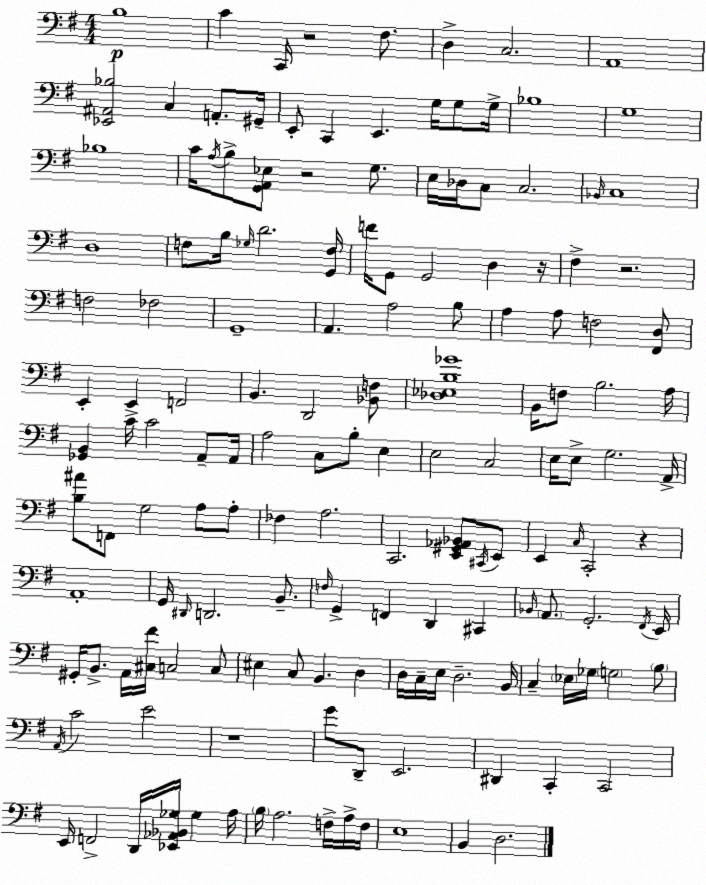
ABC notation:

X:1
T:
M:4/4
L:1/8
K:Em clef=bass
!p!B,8 | C2 C,,/2 z4 F,3/2 | !accent!D,2 C,6 | A,,8 |
[_E,,^A,,_B,]4 C,2 .=A,,3/2 !tenuto!^G,,/2 | .E,, C,,2 E,,3 G,/2 G, !accent!G,/2 | _B,8 | G,8 |
_B,8 | C/2 {/A,/2} !accent!B, [G,,A,,_E,] z4 G,3/2 | E,/2 _D,/2 C, C,6 | {_B,,/2} C,8 |
D,8 | =F, B,/2 {_G,/2} D6 [=G,,=F,]/2 | =F/2 G,, G,,4 D,2 z/2 | !accent!F,2 z6 |
=F,4 _F,4 | !tenuto!G,,8 | A,,3 A,4 B, | A,2 A, =F,4 [^F,,D,] |
.E,,2 !accent!E,,2 =F,,4 | B,,3 D,,4 [_B,,=F,] | [_D,_E,B,_G]8 | B,,/2 =F, B,6 A,/2 |
[_G,,B,,]2 C/2 C4 !tenuto!A,, A,,/2 | A,4 C, .B, E,2 | E,4 C,4 | E,/2 !accent!E, G,6 !accent!A,,/2 |
[B,^A] =F,, G,4 =A, .=A, | _F,2 A,6 | C,,6 [E,,^G,,_A,,_B,,] {/^C,,/2} E,, | E,,2 {C,/2} .C,,4 z2 |
.A,,8 | G,,/2 {^D,,/2} =D,,6 !tenuto!B,,3/2 | {=F,/2} !accent!G,,2 =F,,2 D,,2 ^C,,2 | {_B,,/2} A,,3/2 .G,,6 {/F,,/2} E,,/2 |
.^G,,/2 !accent!B,,3/2 A,,/2 [^C,F]/2 =C,4 =C, | ^E,2 C, B,,3 D,2 | D,/2 !tenuto!C,/2 E,/2 !tenuto!D,6 B,,/2 | !tenuto!C,2 _E,/2 _G,/2 =G,4 B, |
{/A,,/2} C4 E4 | z8 | G !tenuto!D,, E,,6 | ^D,,2 .C,,2 C,,4 |
E,,/2 !accent!=F,,4 D,,/2 [_E,,_A,,_B,,_G,]/2 _G,2 =A,/2 | B,/2 A,6 !accent!=F,/2 !accent!A,/2 =F,/2 | E,8 | B,,2 D,6 |]